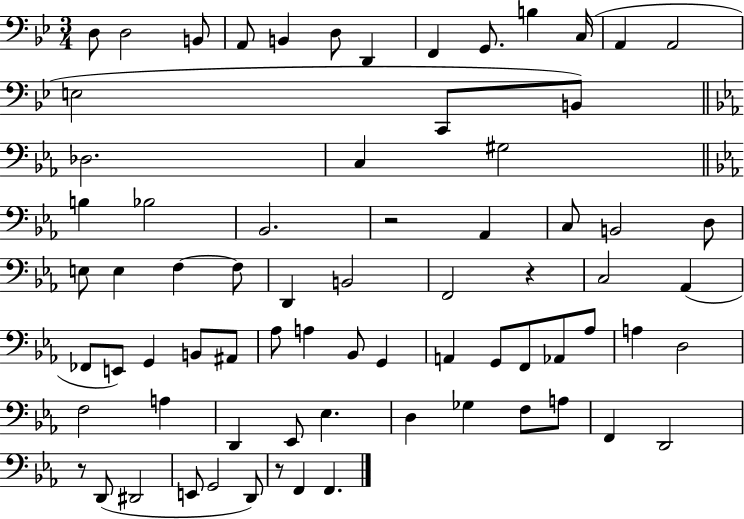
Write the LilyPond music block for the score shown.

{
  \clef bass
  \numericTimeSignature
  \time 3/4
  \key bes \major
  d8 d2 b,8 | a,8 b,4 d8 d,4 | f,4 g,8. b4 c16( | a,4 a,2 | \break e2 c,8 b,8) | \bar "||" \break \key ees \major des2. | c4 gis2 | \bar "||" \break \key c \minor b4 bes2 | bes,2. | r2 aes,4 | c8 b,2 d8 | \break e8 e4 f4~ f8 | d,4 b,2 | f,2 r4 | c2 aes,4( | \break fes,8 e,8) g,4 b,8 ais,8 | aes8 a4 bes,8 g,4 | a,4 g,8 f,8 aes,8 aes8 | a4 d2 | \break f2 a4 | d,4 ees,8 ees4. | d4 ges4 f8 a8 | f,4 d,2 | \break r8 d,8( dis,2 | e,8 g,2 d,8) | r8 f,4 f,4. | \bar "|."
}